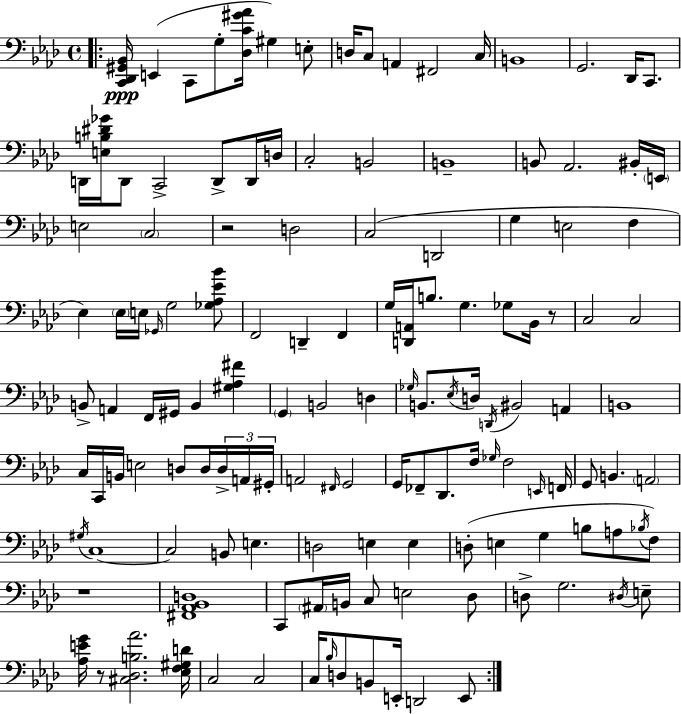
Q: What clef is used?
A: bass